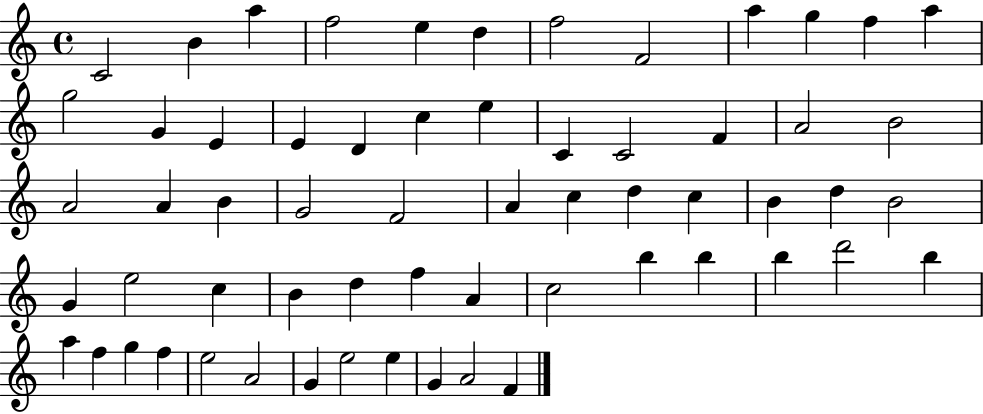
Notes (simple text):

C4/h B4/q A5/q F5/h E5/q D5/q F5/h F4/h A5/q G5/q F5/q A5/q G5/h G4/q E4/q E4/q D4/q C5/q E5/q C4/q C4/h F4/q A4/h B4/h A4/h A4/q B4/q G4/h F4/h A4/q C5/q D5/q C5/q B4/q D5/q B4/h G4/q E5/h C5/q B4/q D5/q F5/q A4/q C5/h B5/q B5/q B5/q D6/h B5/q A5/q F5/q G5/q F5/q E5/h A4/h G4/q E5/h E5/q G4/q A4/h F4/q